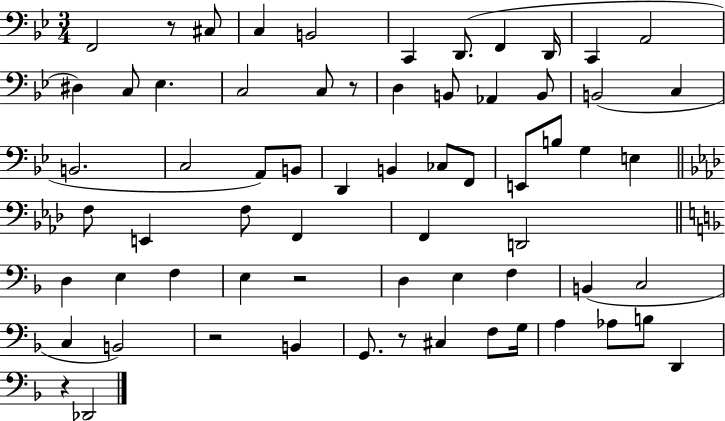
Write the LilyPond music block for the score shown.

{
  \clef bass
  \numericTimeSignature
  \time 3/4
  \key bes \major
  f,2 r8 cis8 | c4 b,2 | c,4 d,8.( f,4 d,16 | c,4 a,2 | \break dis4) c8 ees4. | c2 c8 r8 | d4 b,8 aes,4 b,8 | b,2( c4 | \break b,2. | c2 a,8) b,8 | d,4 b,4 ces8 f,8 | e,8 b8 g4 e4 | \break \bar "||" \break \key aes \major f8 e,4 f8 f,4 | f,4 d,2 | \bar "||" \break \key f \major d4 e4 f4 | e4 r2 | d4 e4 f4 | b,4( c2 | \break c4 b,2) | r2 b,4 | g,8. r8 cis4 f8 g16 | a4 aes8 b8 d,4 | \break r4 des,2 | \bar "|."
}